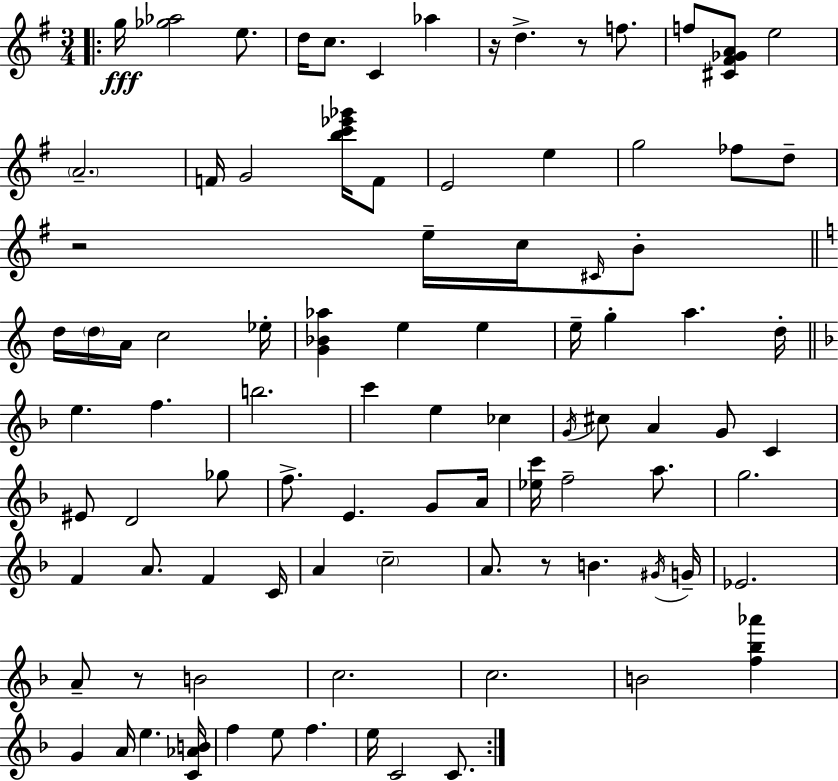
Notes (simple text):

G5/s [Gb5,Ab5]/h E5/e. D5/s C5/e. C4/q Ab5/q R/s D5/q. R/e F5/e. F5/e [C#4,F#4,Gb4,A4]/e E5/h A4/h. F4/s G4/h [B5,C6,Eb6,Gb6]/s F4/e E4/h E5/q G5/h Fb5/e D5/e R/h E5/s C5/s {C#4/s} B4/e D5/s D5/s A4/s C5/h Eb5/s [G4,Bb4,Ab5]/q E5/q E5/q E5/s G5/q A5/q. D5/s E5/q. F5/q. B5/h. C6/q E5/q Cb5/q {G4/s} C#5/e A4/q G4/e C4/q E#4/e D4/h Gb5/e F5/e. E4/q. G4/e A4/s [Eb5,C6]/s F5/h A5/e. G5/h. F4/q A4/e. F4/q C4/s A4/q C5/h A4/e. R/e B4/q. {G#4/s} G4/s Eb4/h. A4/e R/e B4/h C5/h. C5/h. B4/h [F5,Bb5,Ab6]/q G4/q A4/s E5/q. [C4,Ab4,B4]/s F5/q E5/e F5/q. E5/s C4/h C4/e.